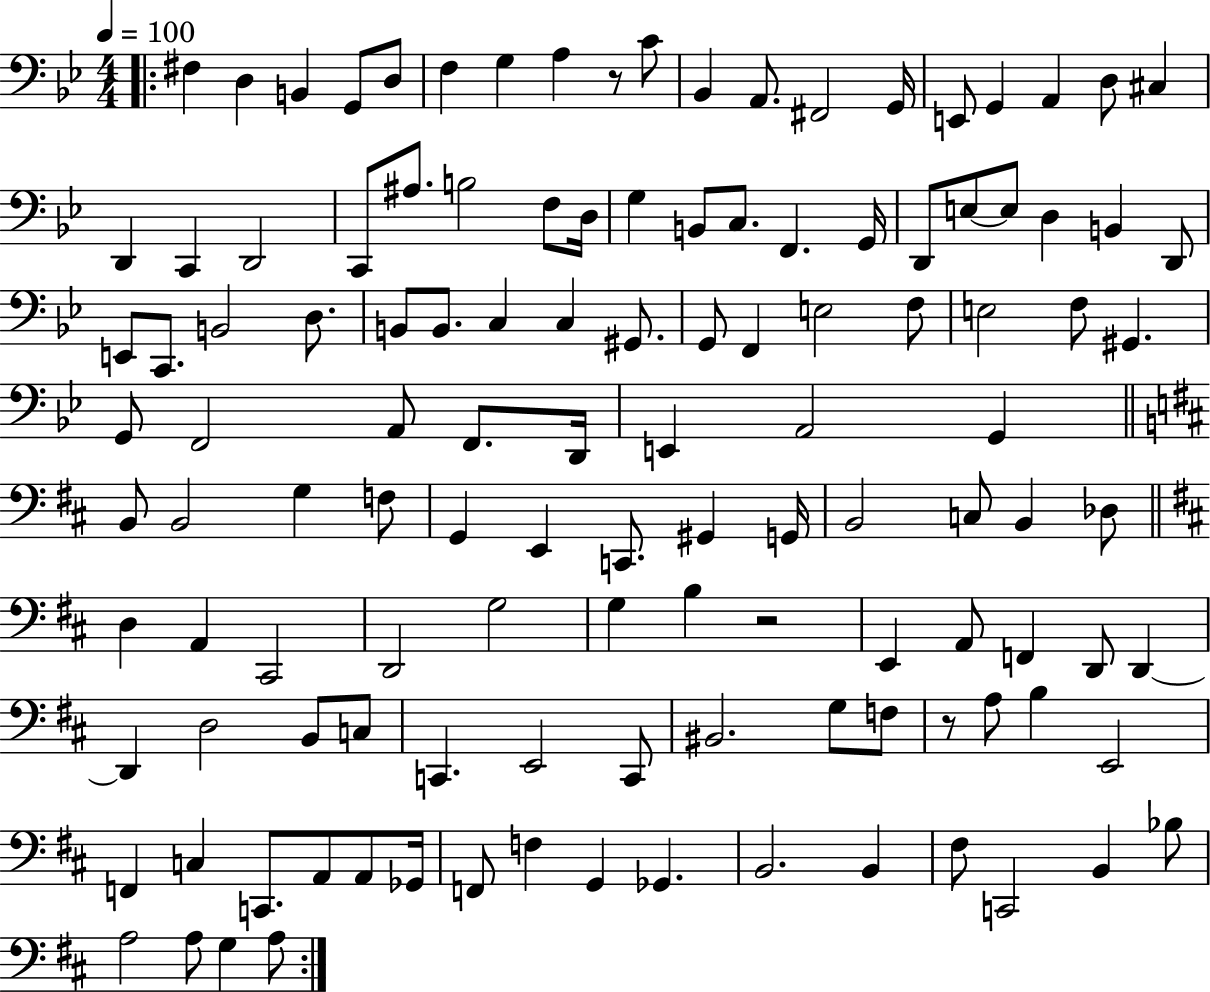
{
  \clef bass
  \numericTimeSignature
  \time 4/4
  \key bes \major
  \tempo 4 = 100
  \repeat volta 2 { \bar ".|:" fis4 d4 b,4 g,8 d8 | f4 g4 a4 r8 c'8 | bes,4 a,8. fis,2 g,16 | e,8 g,4 a,4 d8 cis4 | \break d,4 c,4 d,2 | c,8 ais8. b2 f8 d16 | g4 b,8 c8. f,4. g,16 | d,8 e8~ e8 d4 b,4 d,8 | \break e,8 c,8. b,2 d8. | b,8 b,8. c4 c4 gis,8. | g,8 f,4 e2 f8 | e2 f8 gis,4. | \break g,8 f,2 a,8 f,8. d,16 | e,4 a,2 g,4 | \bar "||" \break \key b \minor b,8 b,2 g4 f8 | g,4 e,4 c,8. gis,4 g,16 | b,2 c8 b,4 des8 | \bar "||" \break \key b \minor d4 a,4 cis,2 | d,2 g2 | g4 b4 r2 | e,4 a,8 f,4 d,8 d,4~ | \break d,4 d2 b,8 c8 | c,4. e,2 c,8 | bis,2. g8 f8 | r8 a8 b4 e,2 | \break f,4 c4 c,8. a,8 a,8 ges,16 | f,8 f4 g,4 ges,4. | b,2. b,4 | fis8 c,2 b,4 bes8 | \break a2 a8 g4 a8 | }
}